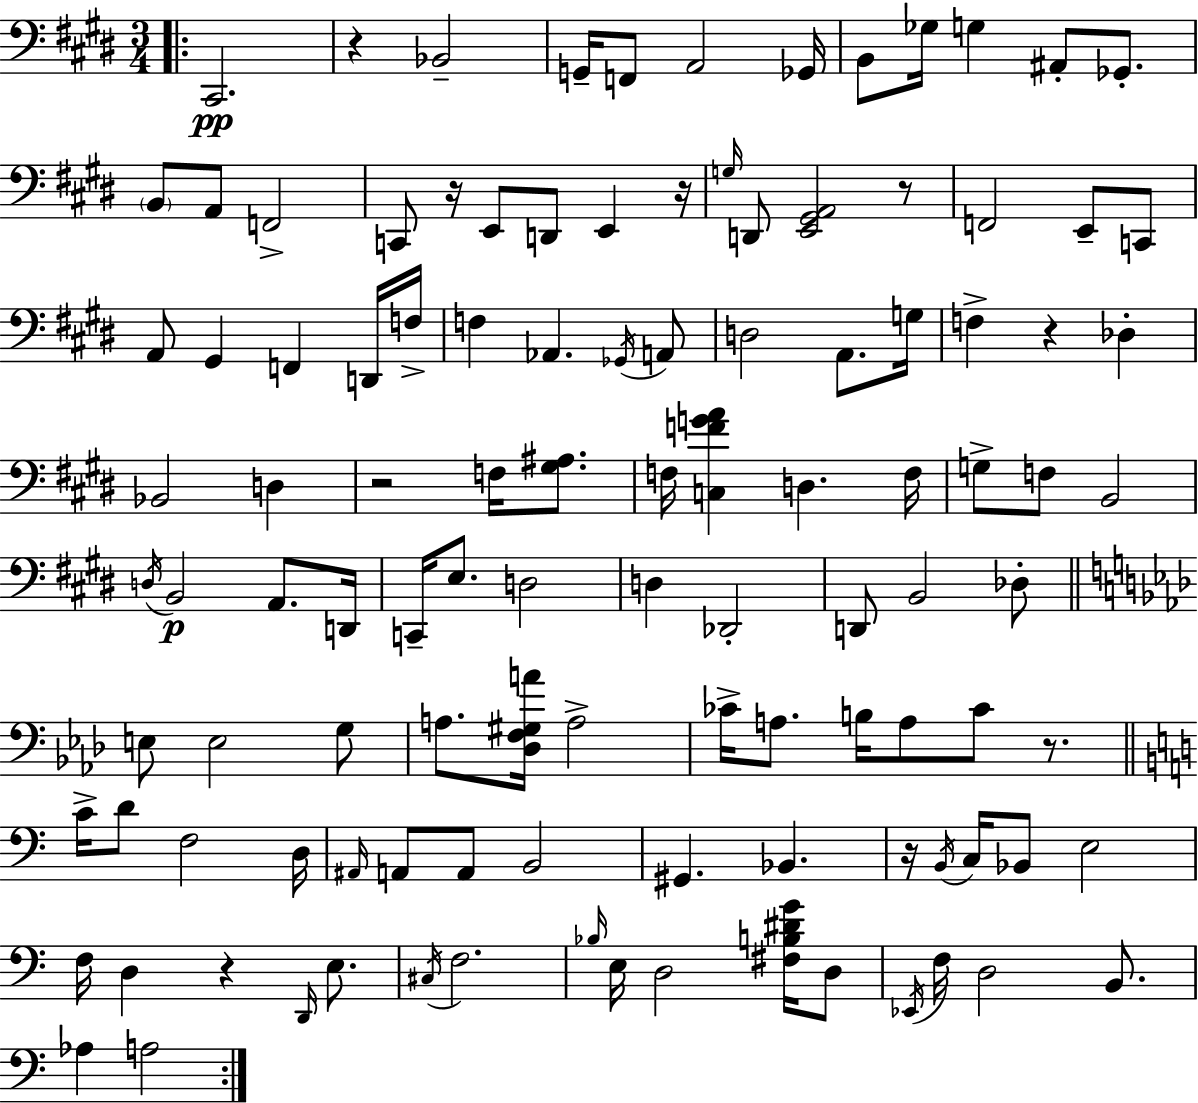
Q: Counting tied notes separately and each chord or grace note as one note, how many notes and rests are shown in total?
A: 112